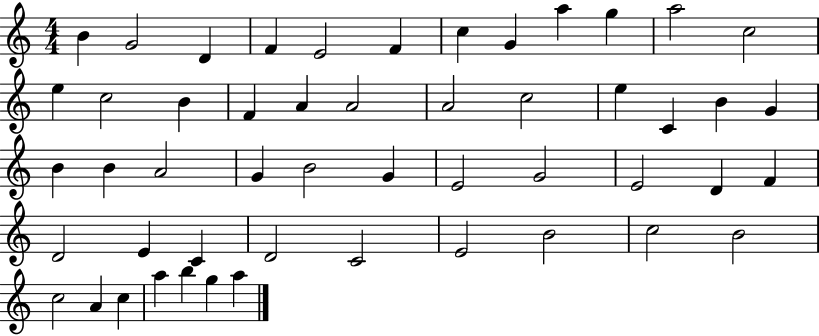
{
  \clef treble
  \numericTimeSignature
  \time 4/4
  \key c \major
  b'4 g'2 d'4 | f'4 e'2 f'4 | c''4 g'4 a''4 g''4 | a''2 c''2 | \break e''4 c''2 b'4 | f'4 a'4 a'2 | a'2 c''2 | e''4 c'4 b'4 g'4 | \break b'4 b'4 a'2 | g'4 b'2 g'4 | e'2 g'2 | e'2 d'4 f'4 | \break d'2 e'4 c'4 | d'2 c'2 | e'2 b'2 | c''2 b'2 | \break c''2 a'4 c''4 | a''4 b''4 g''4 a''4 | \bar "|."
}